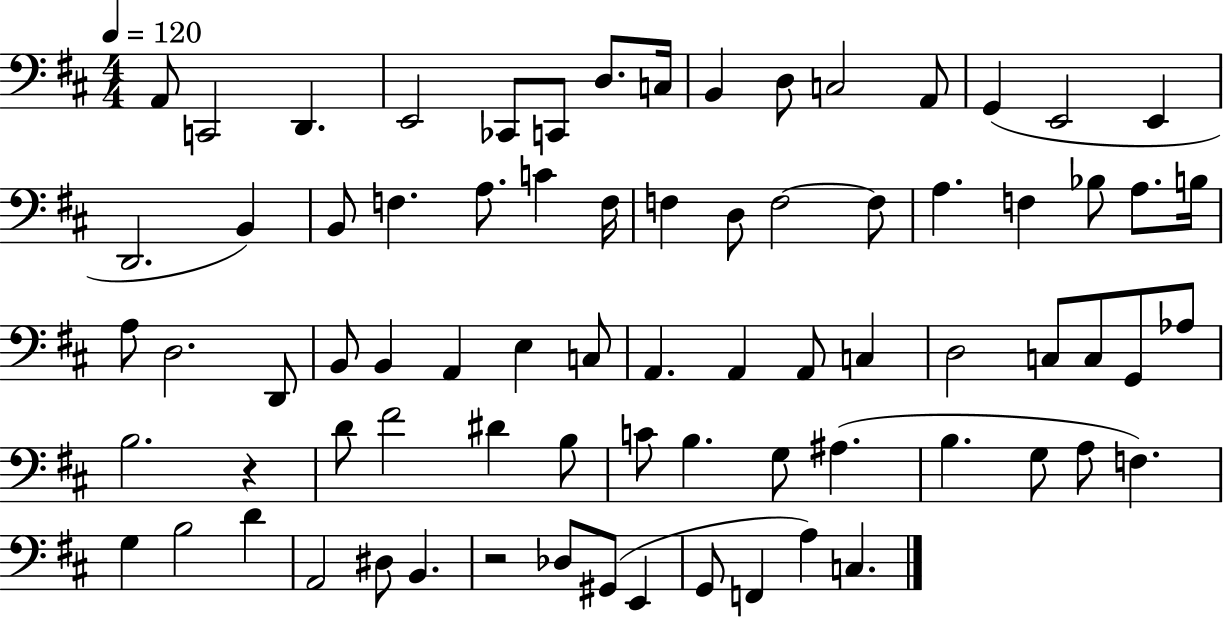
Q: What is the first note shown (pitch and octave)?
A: A2